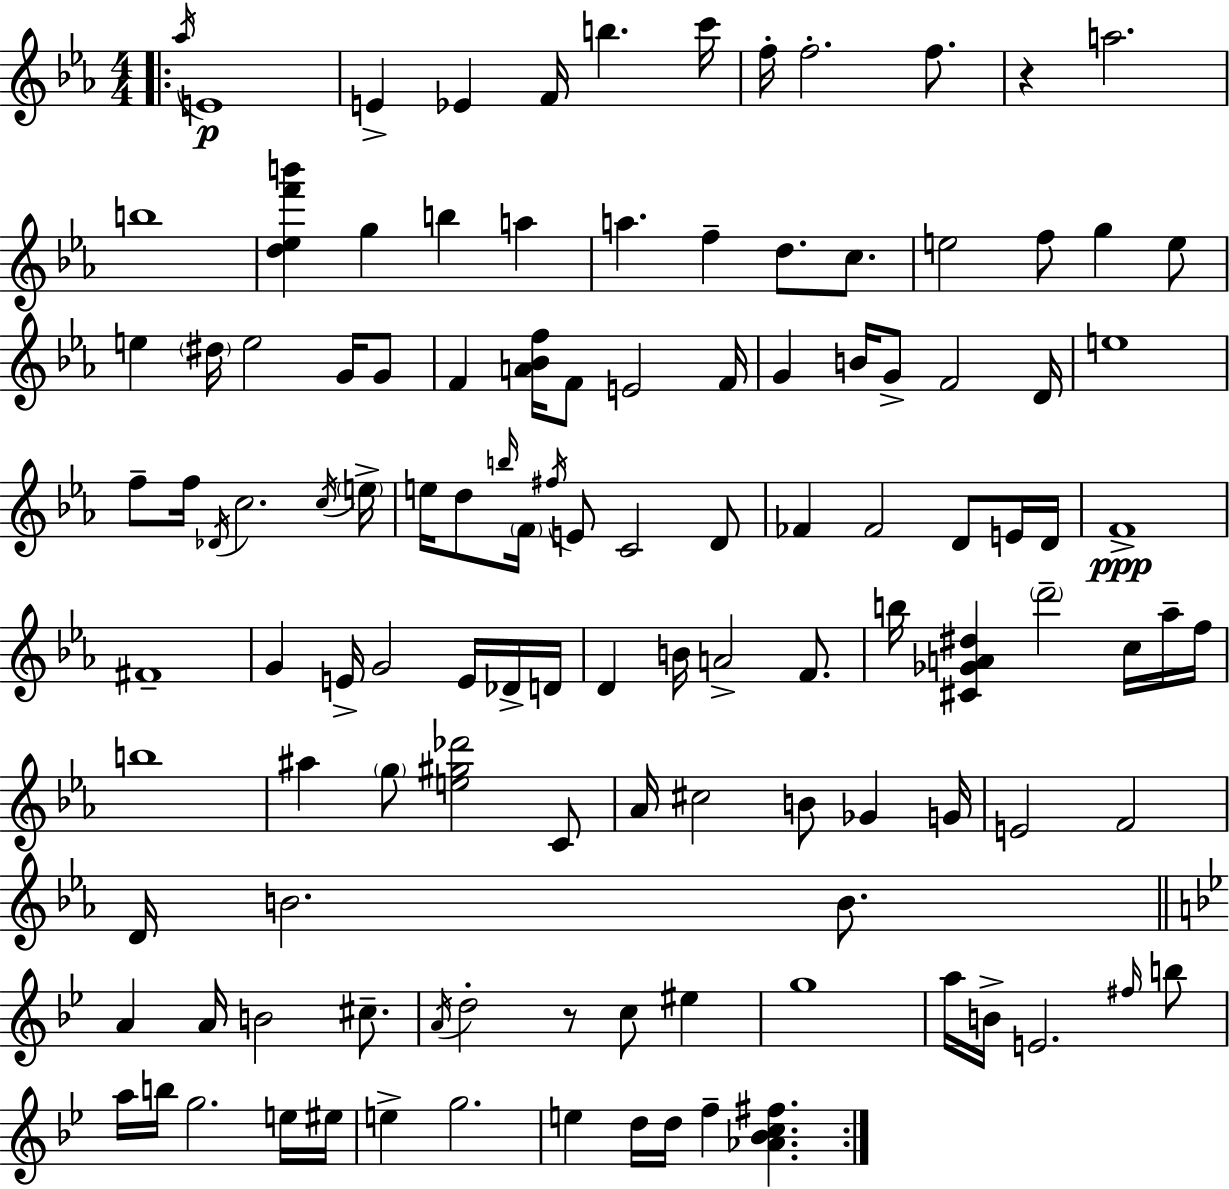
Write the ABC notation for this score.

X:1
T:
M:4/4
L:1/8
K:Eb
|: {/a/2} !p!=E8 | !accent!=E2 _E2 F/2 =b3 c'/2 | .f/2 .f6 f3/2 | z2 =a6 |
=b8 | [def'=b']2 g2 =b2 =a2 | =a3 !tenuto!f2 d3/2 c3/2 | =e4 f g2 =e |
=e2 ^d/2 =e4 G/2 G | F2 [=ABf]/2 F =E4 F/2 | G2 =B/2 !accent!G F4 D/2 | =e8 |
!tenuto!f f/2 {/_D/2} c6 {/c/2} !accent!=e/2 | =e/2 d {=b/2} F/2 {/^f/2} =E C4 D | _F2 _F4 D =E/2 D/2 | !ppp!!accent!F8 |
!tenuto!^F8 | G2 !accent!=E/2 G4 =E/2 !accent!_D/2 =D/2 | D2 =B/2 !accent!=A4 F3/2 | =b/2 [^C_G=A^d]2 !tenuto!=d'4 =c/2 !tenuto!_a/2 f/2 |
=b8 | ^a2 g [=e^g_d']4 C | A/2 ^c4 =B _G2 =G/2 | =E4 F4 |
D/2 =B6 =B3/2 ||
K:Gm
A2 A/2 =B4 !tenuto!^c3/2 | {/A/2} .d4 z c ^e2 | g8 | a/2 !accent!=B/2 =E6 {^f/2} =b |
a/2 =b/2 g6 =e/2 ^e/2 | !accent!=e2 g6 | =e2 d/2 d/2 !tenuto!f2 [_ABc^f]3 :|